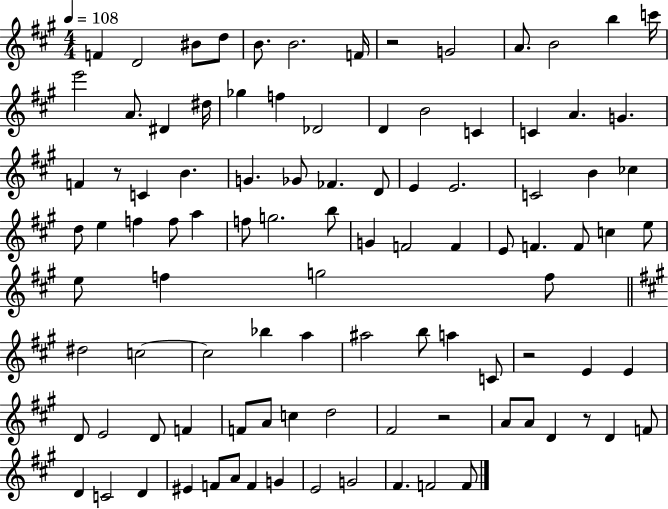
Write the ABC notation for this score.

X:1
T:
M:4/4
L:1/8
Q:1/4=108
K:A
=F2 D4 ^B d | B3/2 B6 =F/2 | z4 =G4 | A3/2 B4 b2 =c'/2 |
e'4 A3/2 ^D2 ^d/2 | _g2 =f2 _D4 | D2 B4 =C2 | =C2 A3 =G3 |
=F2 z =C2 B3 | =G3 _G _F3 D | E2 E6 | =C4 B2 _c2 |
d e2 =f2 =f a2 | =f =g6 b | =G2 =F4 =F2 | E =F3 =F =c2 e |
e =f2 =g4 =f ||
K:A
^d4 =c4- | =c4 _b2 a2 | ^a4 b =a2 =C | z4 E2 E2 |
D E4 D =F2 | =F A =c2 d4 | F4 z4 | A A D2 z D2 =F |
D2 =C4 D2 | ^E2 =F A =F2 =G2 | E4 =G4 | F3 =F4 =F |]